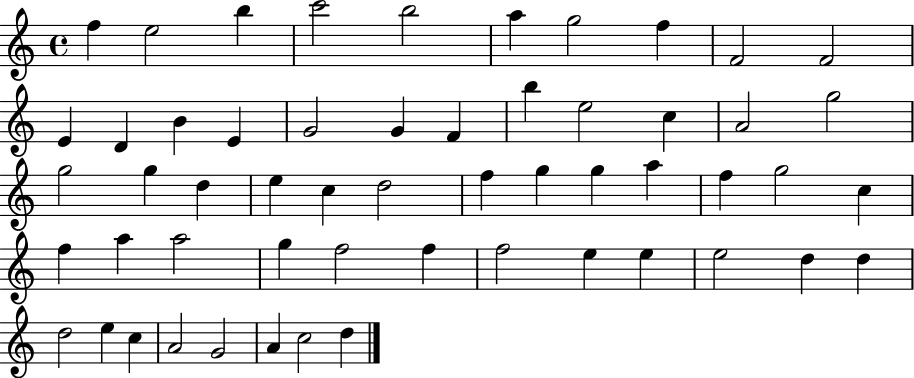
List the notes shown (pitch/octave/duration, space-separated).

F5/q E5/h B5/q C6/h B5/h A5/q G5/h F5/q F4/h F4/h E4/q D4/q B4/q E4/q G4/h G4/q F4/q B5/q E5/h C5/q A4/h G5/h G5/h G5/q D5/q E5/q C5/q D5/h F5/q G5/q G5/q A5/q F5/q G5/h C5/q F5/q A5/q A5/h G5/q F5/h F5/q F5/h E5/q E5/q E5/h D5/q D5/q D5/h E5/q C5/q A4/h G4/h A4/q C5/h D5/q